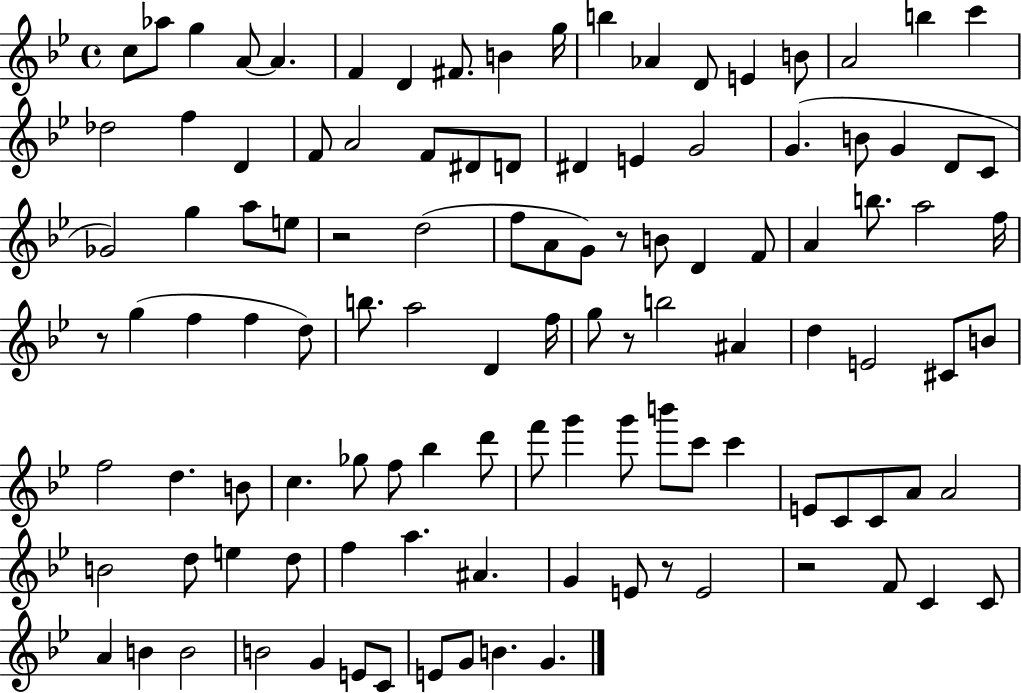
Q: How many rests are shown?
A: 6